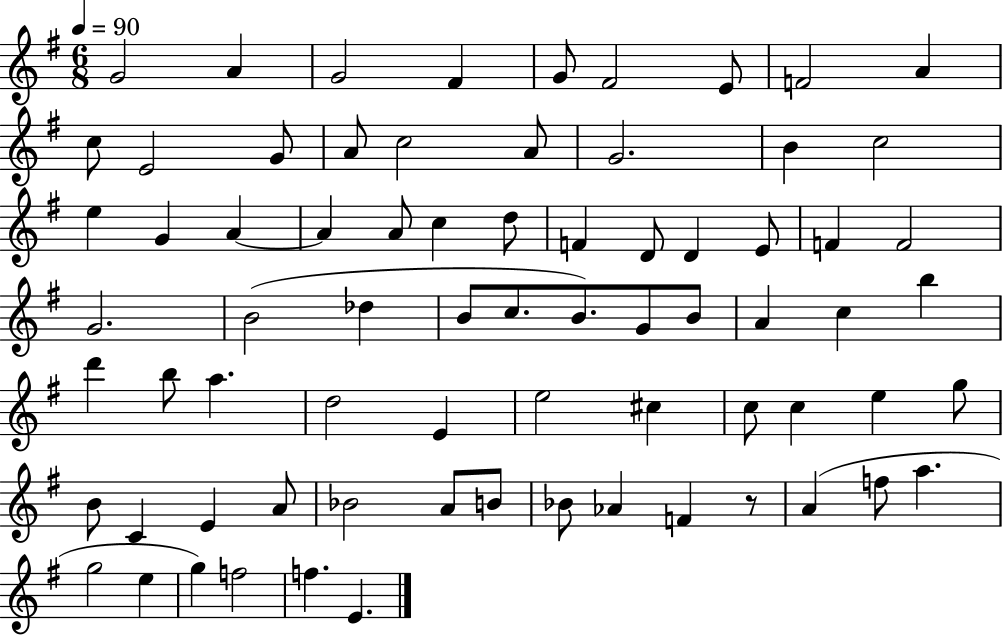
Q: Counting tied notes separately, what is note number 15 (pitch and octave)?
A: A4